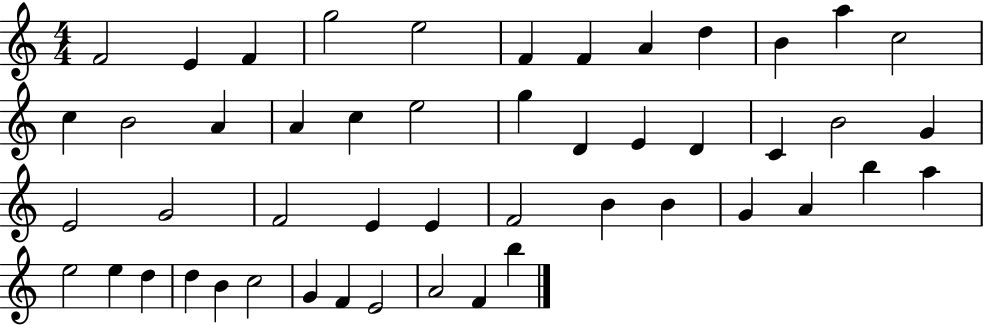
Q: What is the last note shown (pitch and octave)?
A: B5